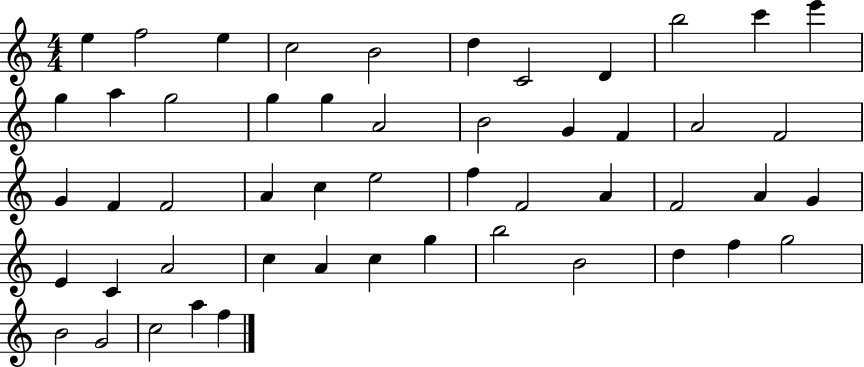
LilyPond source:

{
  \clef treble
  \numericTimeSignature
  \time 4/4
  \key c \major
  e''4 f''2 e''4 | c''2 b'2 | d''4 c'2 d'4 | b''2 c'''4 e'''4 | \break g''4 a''4 g''2 | g''4 g''4 a'2 | b'2 g'4 f'4 | a'2 f'2 | \break g'4 f'4 f'2 | a'4 c''4 e''2 | f''4 f'2 a'4 | f'2 a'4 g'4 | \break e'4 c'4 a'2 | c''4 a'4 c''4 g''4 | b''2 b'2 | d''4 f''4 g''2 | \break b'2 g'2 | c''2 a''4 f''4 | \bar "|."
}